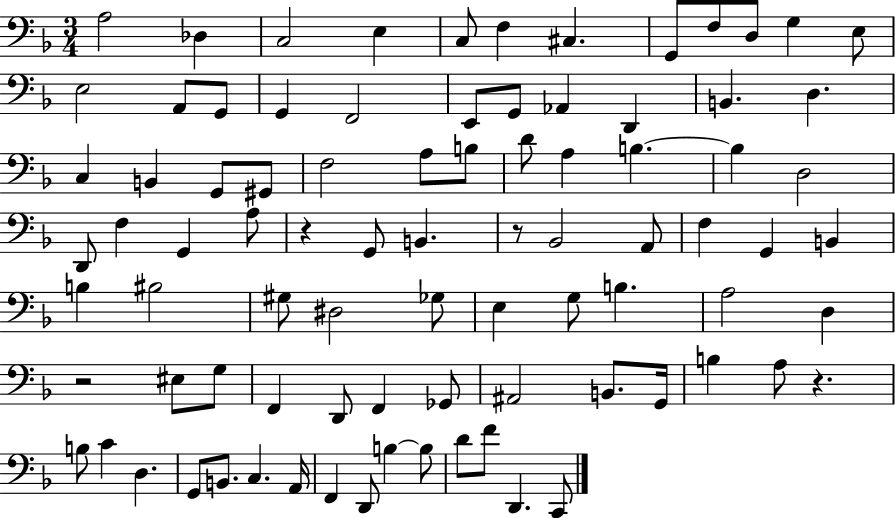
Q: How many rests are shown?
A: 4